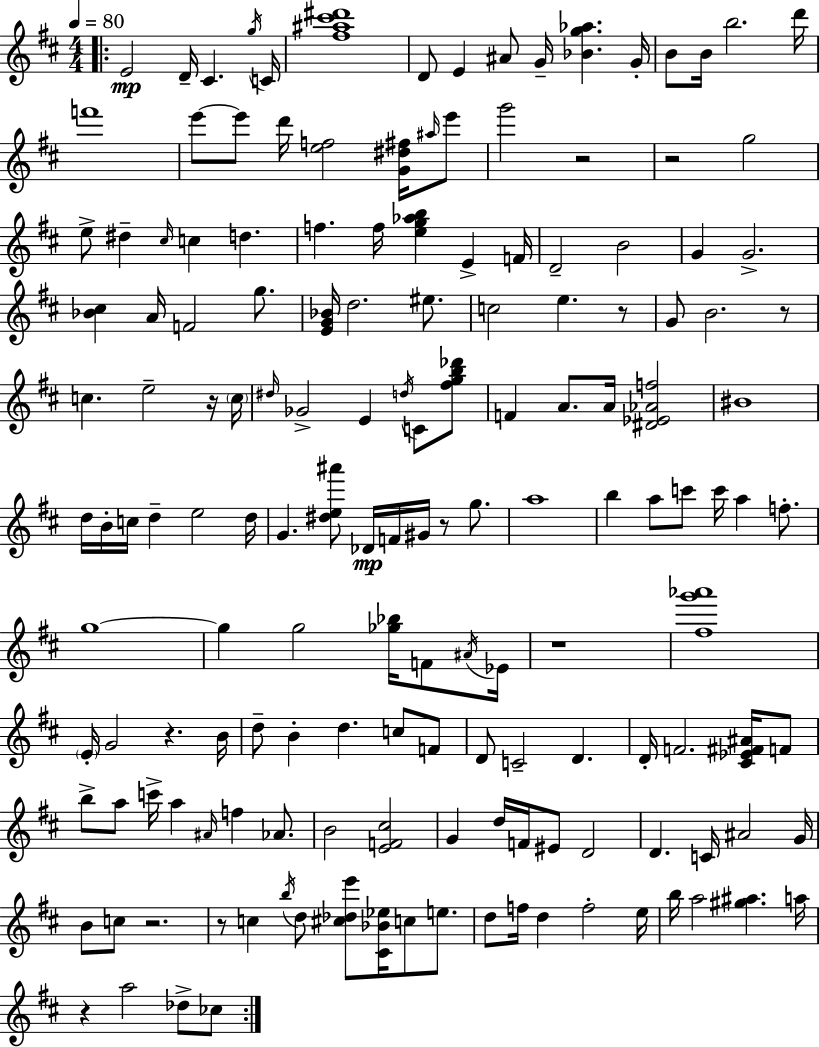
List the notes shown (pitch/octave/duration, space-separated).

E4/h D4/s C#4/q. {G5/s} C4/s [F#5,A#5,C#6,D#6]/w D4/e E4/q A#4/e G4/s [Bb4,G5,Ab5]/q. G4/s B4/e B4/s B5/h. D6/s F6/w E6/e E6/e D6/s [E5,F5]/h [G4,D#5,F#5]/s {A#5/s} E6/e G6/h R/h R/h G5/h E5/e D#5/q {C#5/s} C5/q D5/q. F5/q. F5/s [E5,G5,Ab5,B5]/q E4/q F4/s D4/h B4/h G4/q G4/h. [Bb4,C#5]/q A4/s F4/h G5/e. [E4,G4,Bb4]/s D5/h. E#5/e. C5/h E5/q. R/e G4/e B4/h. R/e C5/q. E5/h R/s C5/s {D#5/s} Gb4/h E4/q {D5/s} C4/e [F#5,G5,B5,Db6]/e F4/q A4/e. A4/s [D#4,Eb4,Ab4,F5]/h B#4/w D5/s B4/s C5/s D5/q E5/h D5/s G4/q. [D#5,E5,A#6]/e Db4/s F4/s G#4/s R/e G5/e. A5/w B5/q A5/e C6/e C6/s A5/q F5/e. G5/w G5/q G5/h [Gb5,Bb5]/s F4/e {A#4/s} Eb4/s R/w [F#5,G6,Ab6]/w E4/s G4/h R/q. B4/s D5/e B4/q D5/q. C5/e F4/e D4/e C4/h D4/q. D4/s F4/h. [C#4,Eb4,F#4,A#4]/s F4/e B5/e A5/e C6/s A5/q {A#4/s} F5/q Ab4/e. B4/h [E4,F4,C#5]/h G4/q D5/s F4/s E#4/e D4/h D4/q. C4/s A#4/h G4/s B4/e C5/e R/h. R/e C5/q {B5/s} D5/e [C#5,Db5,E6]/e [C#4,Bb4,Eb5]/s C5/e E5/e. D5/e F5/s D5/q F5/h E5/s B5/s A5/h [G#5,A#5]/q. A5/s R/q A5/h Db5/e Cb5/e